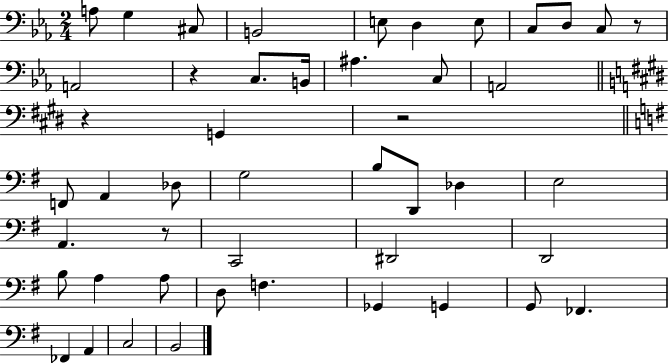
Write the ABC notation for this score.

X:1
T:
M:2/4
L:1/8
K:Eb clef=bass
=A, G,2 ^C, | =B,,4 | =E, D,2 =E, | C, D, C, z |
=A,,4 | z2 C,3/2 =B,,/2 | ^A,3 C, | =A,,4 ||
K:E clef=bass
z2 =G,,2 | z4 ||
K:Em clef=bass
=F,, A,,2 _D, | G,4 | B, D,, _D,2 | E,4 |
A,,3 z | C,,4 | ^D,,4 | D,,4 |
B, A,2 A, | D, =F,3 | _G,,2 =G,,2 | G,, _F,,3 |
_F,,2 A,,2 | C,4 | B,,4 |]